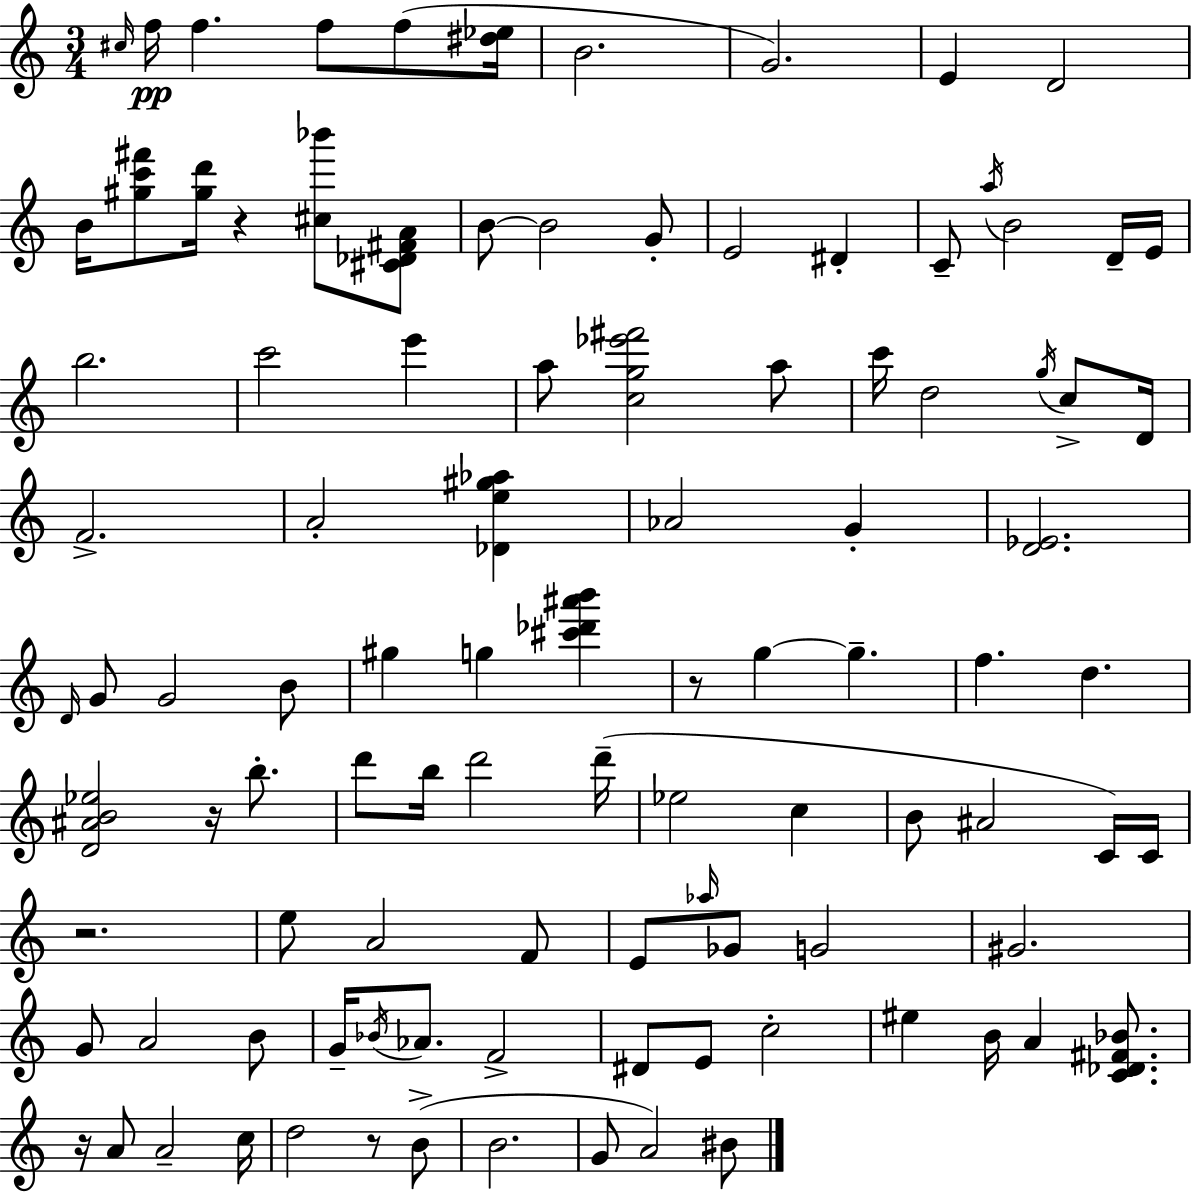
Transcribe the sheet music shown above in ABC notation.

X:1
T:
M:3/4
L:1/8
K:C
{^c/2} !pp!f/2 f3 f (f [^d_e]/2 | B6 | G6) | E2 D4 |
B/2 [^gc'^f'] [^gd']/2 z2 [^c_b'] [^C_D^FA] | B- B4 .G | E4 .^D2 | !tenuto!C {/a/2} B4 !tenuto!D/2 E/2 |
b6 | c'4 e'2 | a [cg_e'^f']4 a | c'/2 d4 {/g/2} !accent!c D/2 |
!accent!F6 | .A4 [_De^g_a]2 | _A4 .G2 | [D_E]6 |
{D/2} G G4 B | ^g2 =g2 [^c'_d'^a'b']2 | z g2- !tenuto!g3 | f3 d3 |
[D^AB_e]4 z/2 .b3/2 | d' b/2 d'4 (!tenuto!d'/2 | _e4 c2 | B ^A4 C/2) C/2 |
z6 | e A4 F | E {_a/2} _G =G4 | ^G6 |
G A4 B | !tenuto!G/2 {/_B/2} _A3/2 !accent!F4 | ^D E .c4 | ^e2 B/2 A2 [C_D^F_B]3/2 |
z/2 A !tenuto!A4 c/2 | d4 z (!accent!B | B6 | G A4) ^B |]